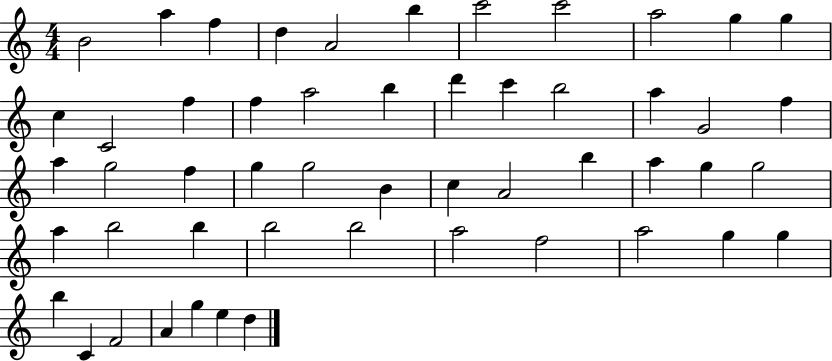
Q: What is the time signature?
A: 4/4